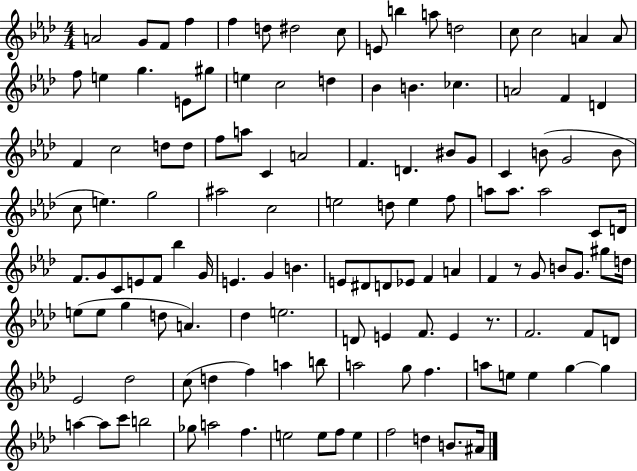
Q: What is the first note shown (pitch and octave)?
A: A4